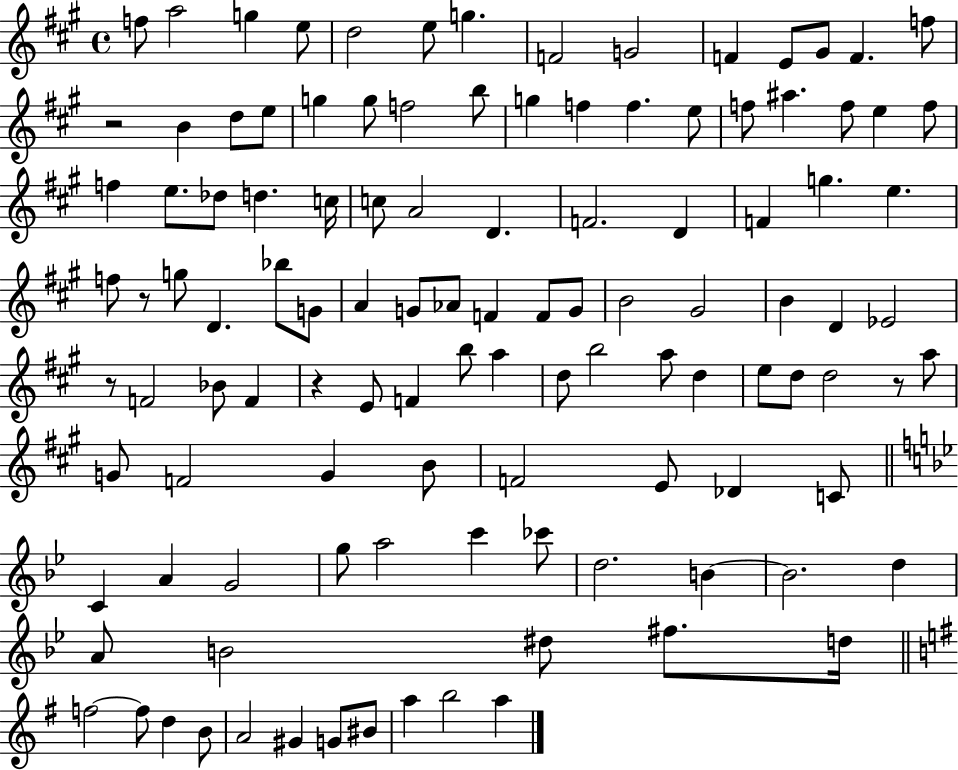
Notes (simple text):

F5/e A5/h G5/q E5/e D5/h E5/e G5/q. F4/h G4/h F4/q E4/e G#4/e F4/q. F5/e R/h B4/q D5/e E5/e G5/q G5/e F5/h B5/e G5/q F5/q F5/q. E5/e F5/e A#5/q. F5/e E5/q F5/e F5/q E5/e. Db5/e D5/q. C5/s C5/e A4/h D4/q. F4/h. D4/q F4/q G5/q. E5/q. F5/e R/e G5/e D4/q. Bb5/e G4/e A4/q G4/e Ab4/e F4/q F4/e G4/e B4/h G#4/h B4/q D4/q Eb4/h R/e F4/h Bb4/e F4/q R/q E4/e F4/q B5/e A5/q D5/e B5/h A5/e D5/q E5/e D5/e D5/h R/e A5/e G4/e F4/h G4/q B4/e F4/h E4/e Db4/q C4/e C4/q A4/q G4/h G5/e A5/h C6/q Cb6/e D5/h. B4/q B4/h. D5/q A4/e B4/h D#5/e F#5/e. D5/s F5/h F5/e D5/q B4/e A4/h G#4/q G4/e B#4/e A5/q B5/h A5/q